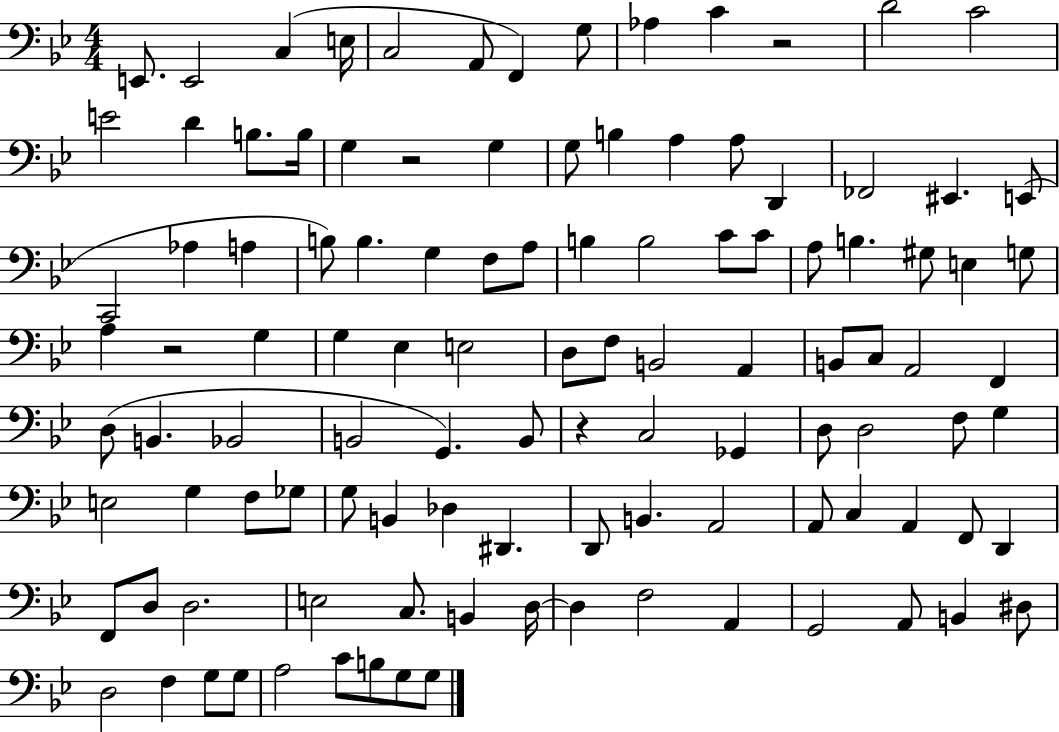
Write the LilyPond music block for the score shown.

{
  \clef bass
  \numericTimeSignature
  \time 4/4
  \key bes \major
  e,8. e,2 c4( e16 | c2 a,8 f,4) g8 | aes4 c'4 r2 | d'2 c'2 | \break e'2 d'4 b8. b16 | g4 r2 g4 | g8 b4 a4 a8 d,4 | fes,2 eis,4. e,8( | \break c,2 aes4 a4 | b8) b4. g4 f8 a8 | b4 b2 c'8 c'8 | a8 b4. gis8 e4 g8 | \break a4 r2 g4 | g4 ees4 e2 | d8 f8 b,2 a,4 | b,8 c8 a,2 f,4 | \break d8( b,4. bes,2 | b,2 g,4.) b,8 | r4 c2 ges,4 | d8 d2 f8 g4 | \break e2 g4 f8 ges8 | g8 b,4 des4 dis,4. | d,8 b,4. a,2 | a,8 c4 a,4 f,8 d,4 | \break f,8 d8 d2. | e2 c8. b,4 d16~ | d4 f2 a,4 | g,2 a,8 b,4 dis8 | \break d2 f4 g8 g8 | a2 c'8 b8 g8 g8 | \bar "|."
}